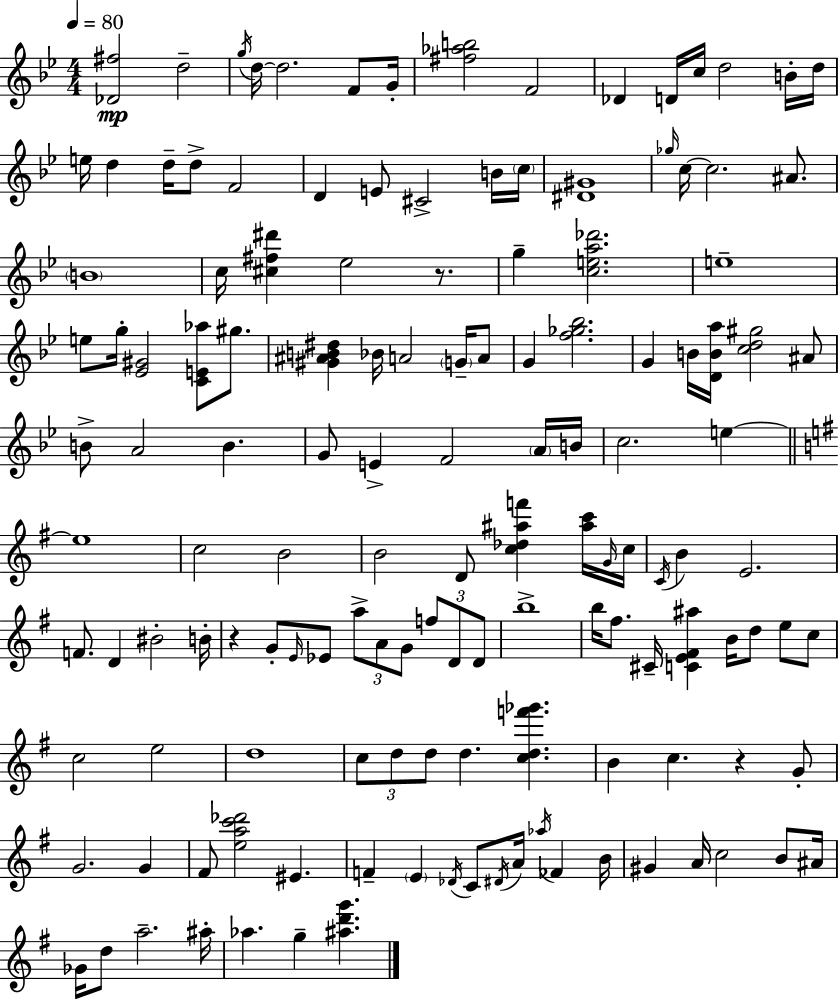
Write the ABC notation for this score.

X:1
T:
M:4/4
L:1/8
Q:1/4=80
K:Bb
!mp![_D^f]4 !tenuto!=d4 | {/g/2} d/2- d6 F .G/2 | [^f_a=b]4 =F4 | _D2 =D/2 c/2 =d4 .=B/2 =d/2 |
=e/2 d2 !tenuto!d/2 !accent!d F4 | D2 =E !accent!^C4 =B/2 =c/2 | [^D^G]8 | {_g/2} c/2- c6 ^A3/2 |
=B8 | c/2 [^c^f^d']2 e4 z3/2 | !tenuto!g2 [c=ea_d']6 | !tenuto!=e8 |
=e .g/2 [_E^G]4 [C=E_a] ^g3/2 | [^G^A=B^d]2 _B/2 =A4 !tenuto!=G/2 =A | G2 [f_gb]6 | G2 =B/2 [D=Ba]/2 [cd^g]4 ^A |
!accent!=B A4 =B3 | G !accent!=E2 F4 A/2 =B/2 | c6 =e2- ||
K:G
e8 | c4 B4 | B4 D [c_d^a=f']2 [^ac']/2 {G/2} c/2 | {/C/2} B2 E6 |
=F3/2 D2 .^B4 .=B/2 | z2 .G {E/2} _E (3!accent!a A G (3=f D D | !accent!b8 | b/2 f3/2 !tenuto!^C/2 [=CEF^a]2 B/2 d e =c |
c4 e4 | d8 | (3c d d d3 [cd=f'_g']3 | B2 c3 z2 .G |
G6 G2 | F [eac'_d']4 ^E3 | !tenuto!=F2 E2 {/_D/2} C {/^D/2} A/2 {/_a/2} _F2 B/2 | ^G2 A/2 c4 B ^A/2 |
_G/2 d !tenuto!a6 .^a/2 | _a3 !tenuto!g2 [^ad'g']3 |]